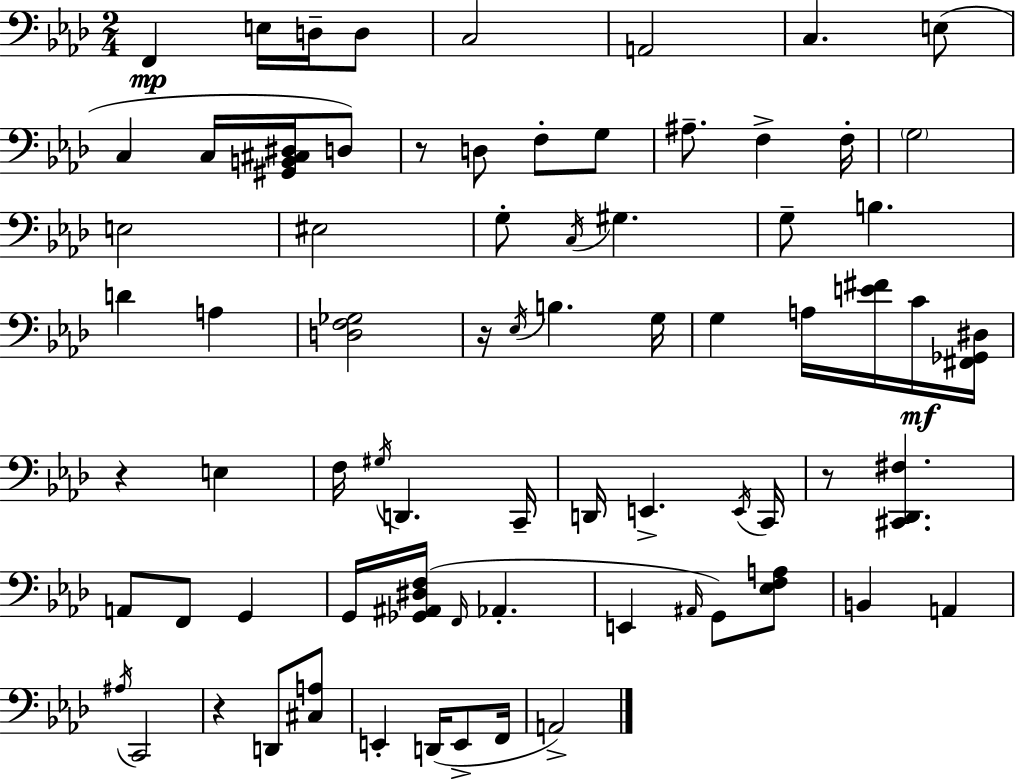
F2/q E3/s D3/s D3/e C3/h A2/h C3/q. E3/e C3/q C3/s [G#2,B2,C#3,D#3]/s D3/e R/e D3/e F3/e G3/e A#3/e. F3/q F3/s G3/h E3/h E#3/h G3/e {C3/s} G#3/q. G3/e B3/q. D4/q A3/q [D3,F3,Gb3]/h R/s {Eb3/s} B3/q. G3/s G3/q A3/s [E4,F#4]/s C4/s [F#2,Gb2,D#3]/s R/q E3/q F3/s {G#3/s} D2/q. C2/s D2/s E2/q. {E2/s} C2/s R/e [C#2,Db2,F#3]/q. A2/e F2/e G2/q G2/s [Gb2,A#2,D#3,F3]/s {F2/s} Ab2/q. E2/q {A#2/s} G2/e [Eb3,F3,A3]/e B2/q A2/q {A#3/s} C2/h R/q D2/e [C#3,A3]/e E2/q D2/s E2/e F2/s A2/h